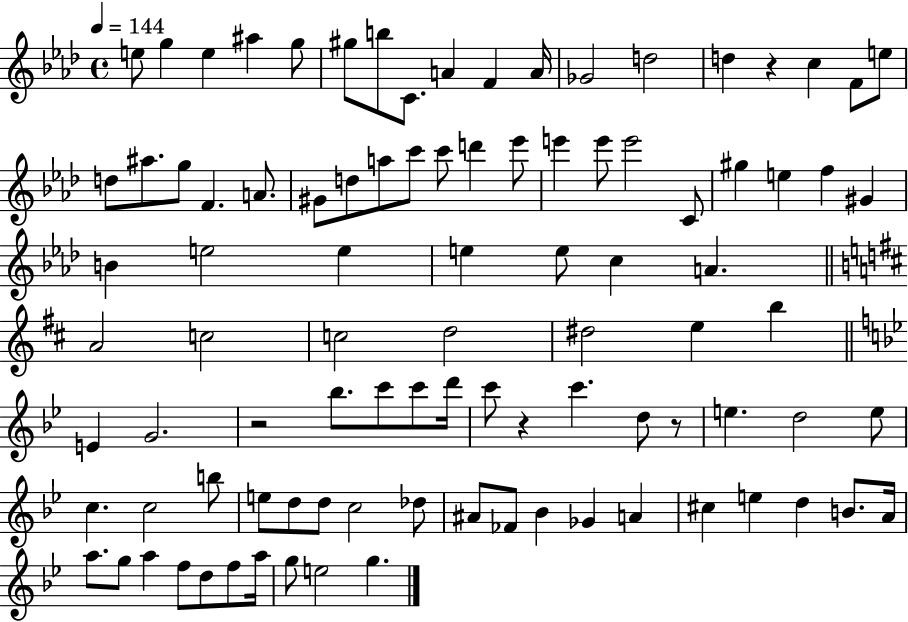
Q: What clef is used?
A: treble